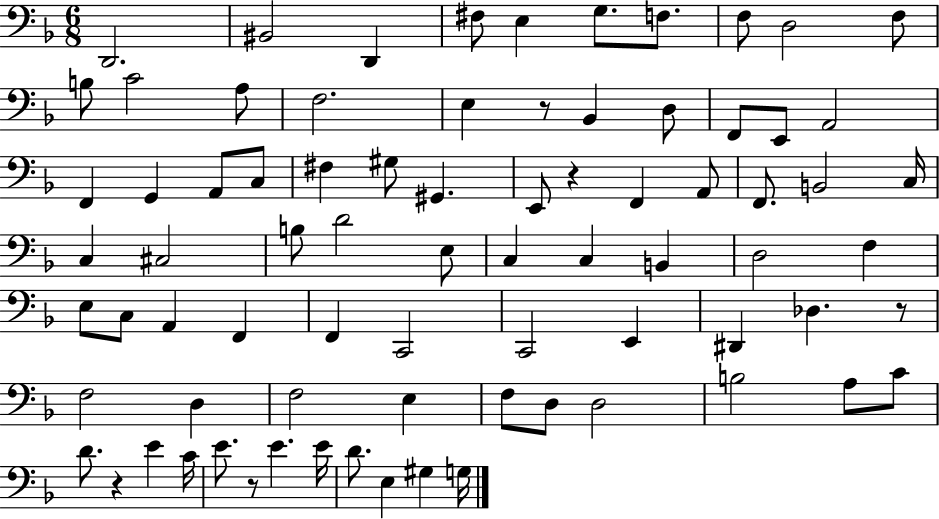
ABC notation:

X:1
T:
M:6/8
L:1/8
K:F clef=bass
D,,6 | ^B,,4 D,,2 | ^F, E,2 G,3/2 =F,3/2 | F, D,4 F, |
=B, C4 A, | F,6 | E,2 z B,,2 D, | F,, E,, A,,4 |
F,,2 G,,2 A,, C, | ^F,2 ^G, ^G,,3 | E,, z2 F,,2 A,, | F,,3/2 =B,,4 C,/2 |
C,2 ^C,4 | =B, D4 E, | C,2 C,2 =B,,2 | D,4 F,2 |
E, C, A,,2 F,,2 | F,,2 C,,4 | C,,4 E,,2 | ^D,,2 _D,3 z |
F,4 D,2 | F,4 E,2 | F, D, D,4 | =B,4 A, C |
D3/2 z2 E2 C/2 | E3/2 z E3 E/2 | D3/2 E,2 ^G,2 =G,/2 |]